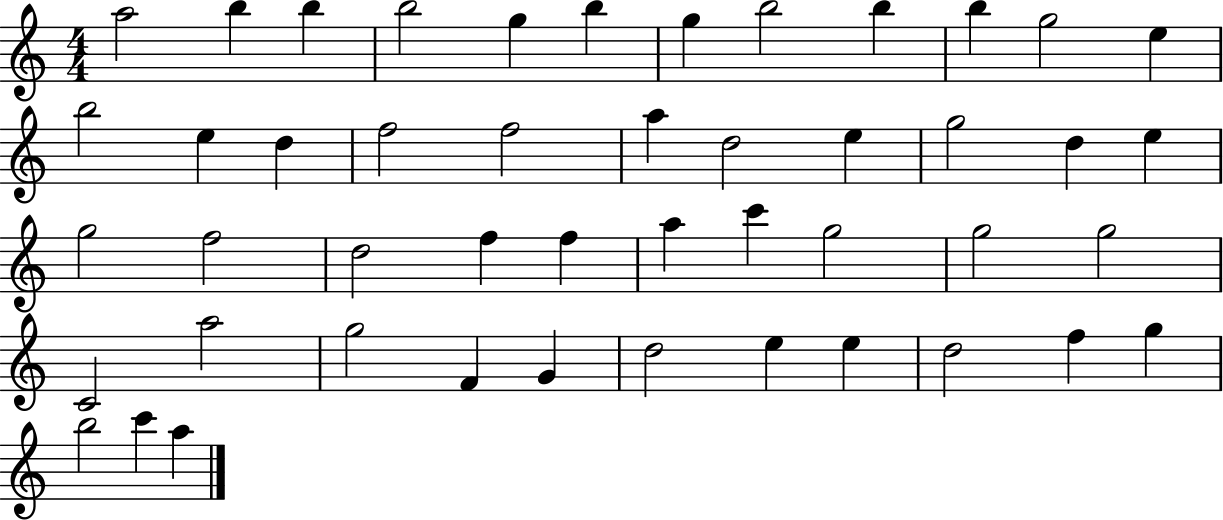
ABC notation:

X:1
T:
M:4/4
L:1/8
K:C
a4 b2 b2 | b4 g2 b2 | g2 b4 b2 | b2 g4 e2 |
b4 e2 d2 | f4 f4 | a2 d4 e2 | g4 d2 e2 |
g4 f4 | d4 f2 f2 | a2 c'2 g4 | g4 g4 |
C4 a4 | g4 F2 G2 | d4 e2 e2 | d4 f2 g2 |
b4 c'2 a2 |]